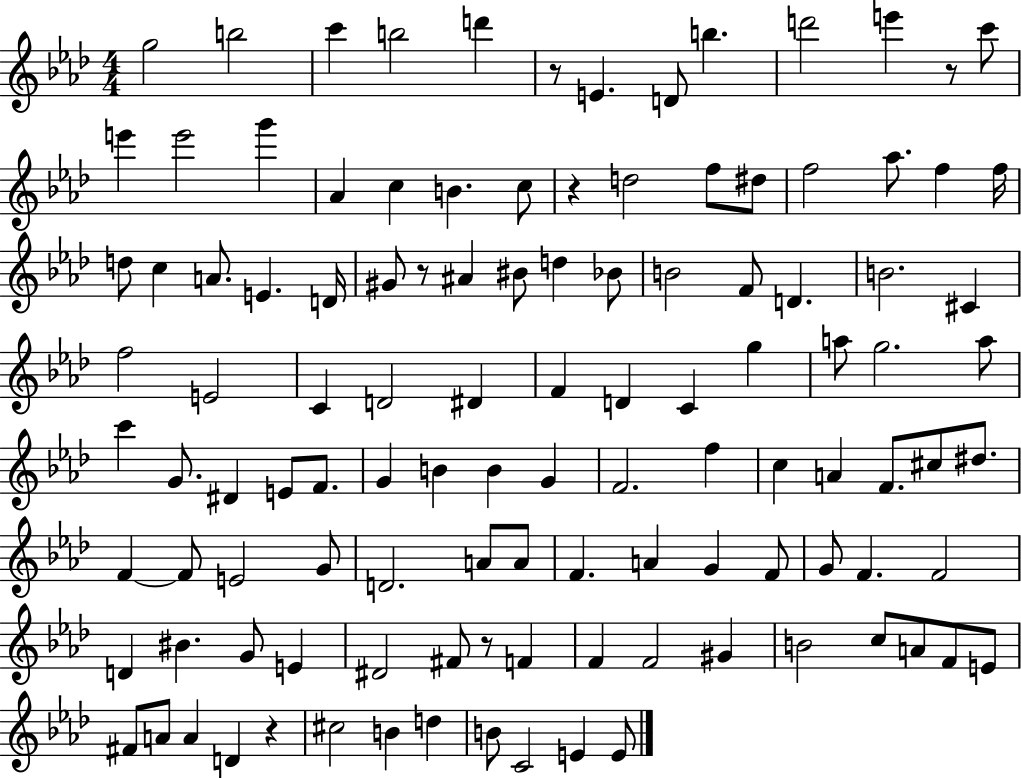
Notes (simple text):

G5/h B5/h C6/q B5/h D6/q R/e E4/q. D4/e B5/q. D6/h E6/q R/e C6/e E6/q E6/h G6/q Ab4/q C5/q B4/q. C5/e R/q D5/h F5/e D#5/e F5/h Ab5/e. F5/q F5/s D5/e C5/q A4/e. E4/q. D4/s G#4/e R/e A#4/q B#4/e D5/q Bb4/e B4/h F4/e D4/q. B4/h. C#4/q F5/h E4/h C4/q D4/h D#4/q F4/q D4/q C4/q G5/q A5/e G5/h. A5/e C6/q G4/e. D#4/q E4/e F4/e. G4/q B4/q B4/q G4/q F4/h. F5/q C5/q A4/q F4/e. C#5/e D#5/e. F4/q F4/e E4/h G4/e D4/h. A4/e A4/e F4/q. A4/q G4/q F4/e G4/e F4/q. F4/h D4/q B#4/q. G4/e E4/q D#4/h F#4/e R/e F4/q F4/q F4/h G#4/q B4/h C5/e A4/e F4/e E4/e F#4/e A4/e A4/q D4/q R/q C#5/h B4/q D5/q B4/e C4/h E4/q E4/e